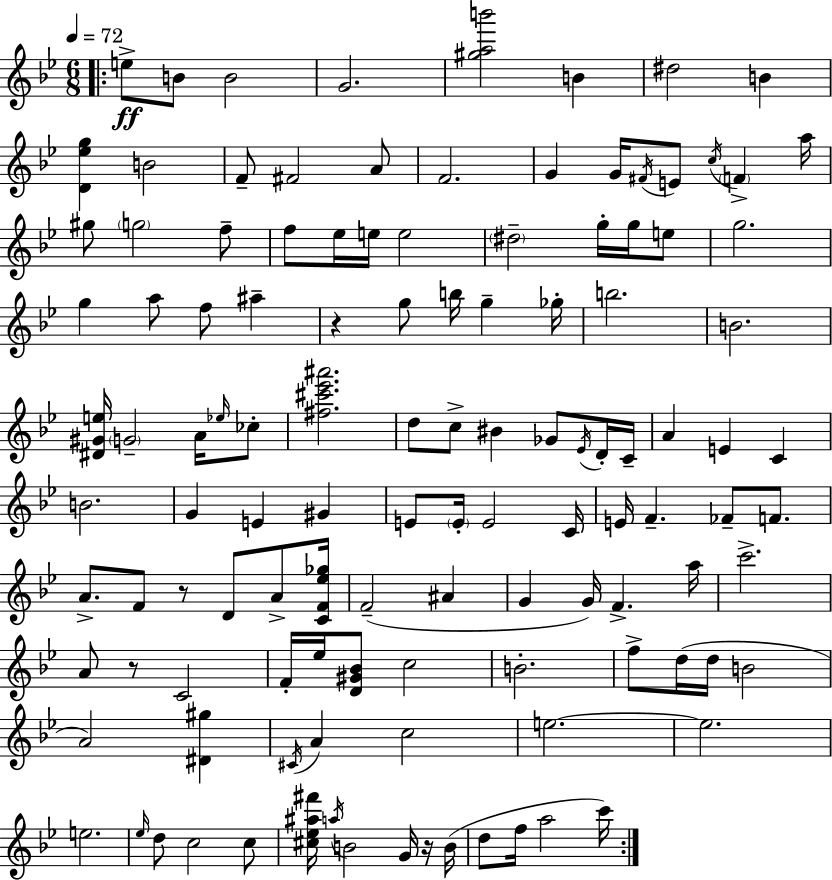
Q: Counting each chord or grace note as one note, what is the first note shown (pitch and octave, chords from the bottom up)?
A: E5